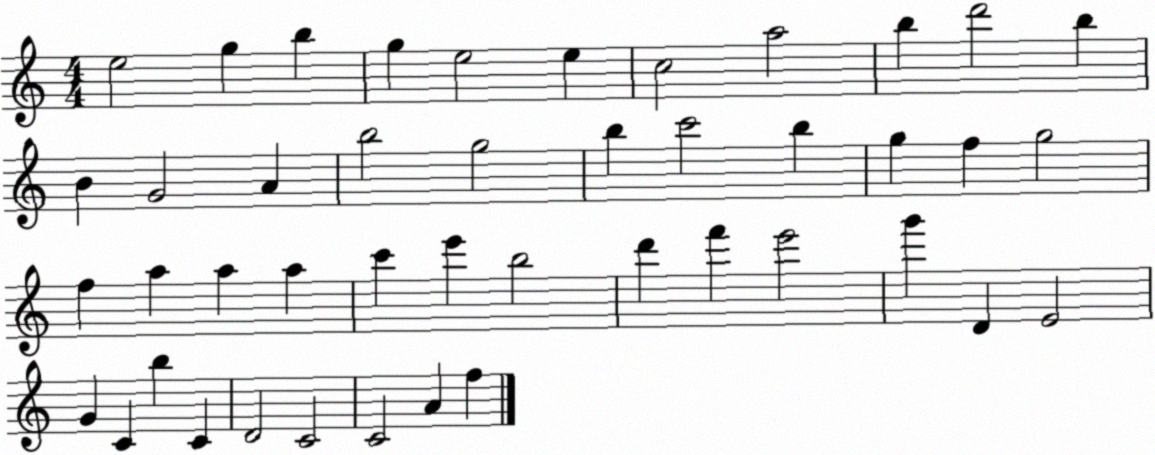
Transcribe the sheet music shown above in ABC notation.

X:1
T:
M:4/4
L:1/8
K:C
e4 g2 b2 | g2 e4 e2 | c4 a4 | b2 d'4 b2 |
B2 G4 A2 | b4 g4 | b2 c'4 b2 | g2 f2 g4 |
f2 a2 a2 a2 | c'2 e'2 b4 | d'2 f'2 e'4 | g'2 D2 E4 |
G2 C2 b2 C2 | D4 C4 | C4 A2 f2 |]